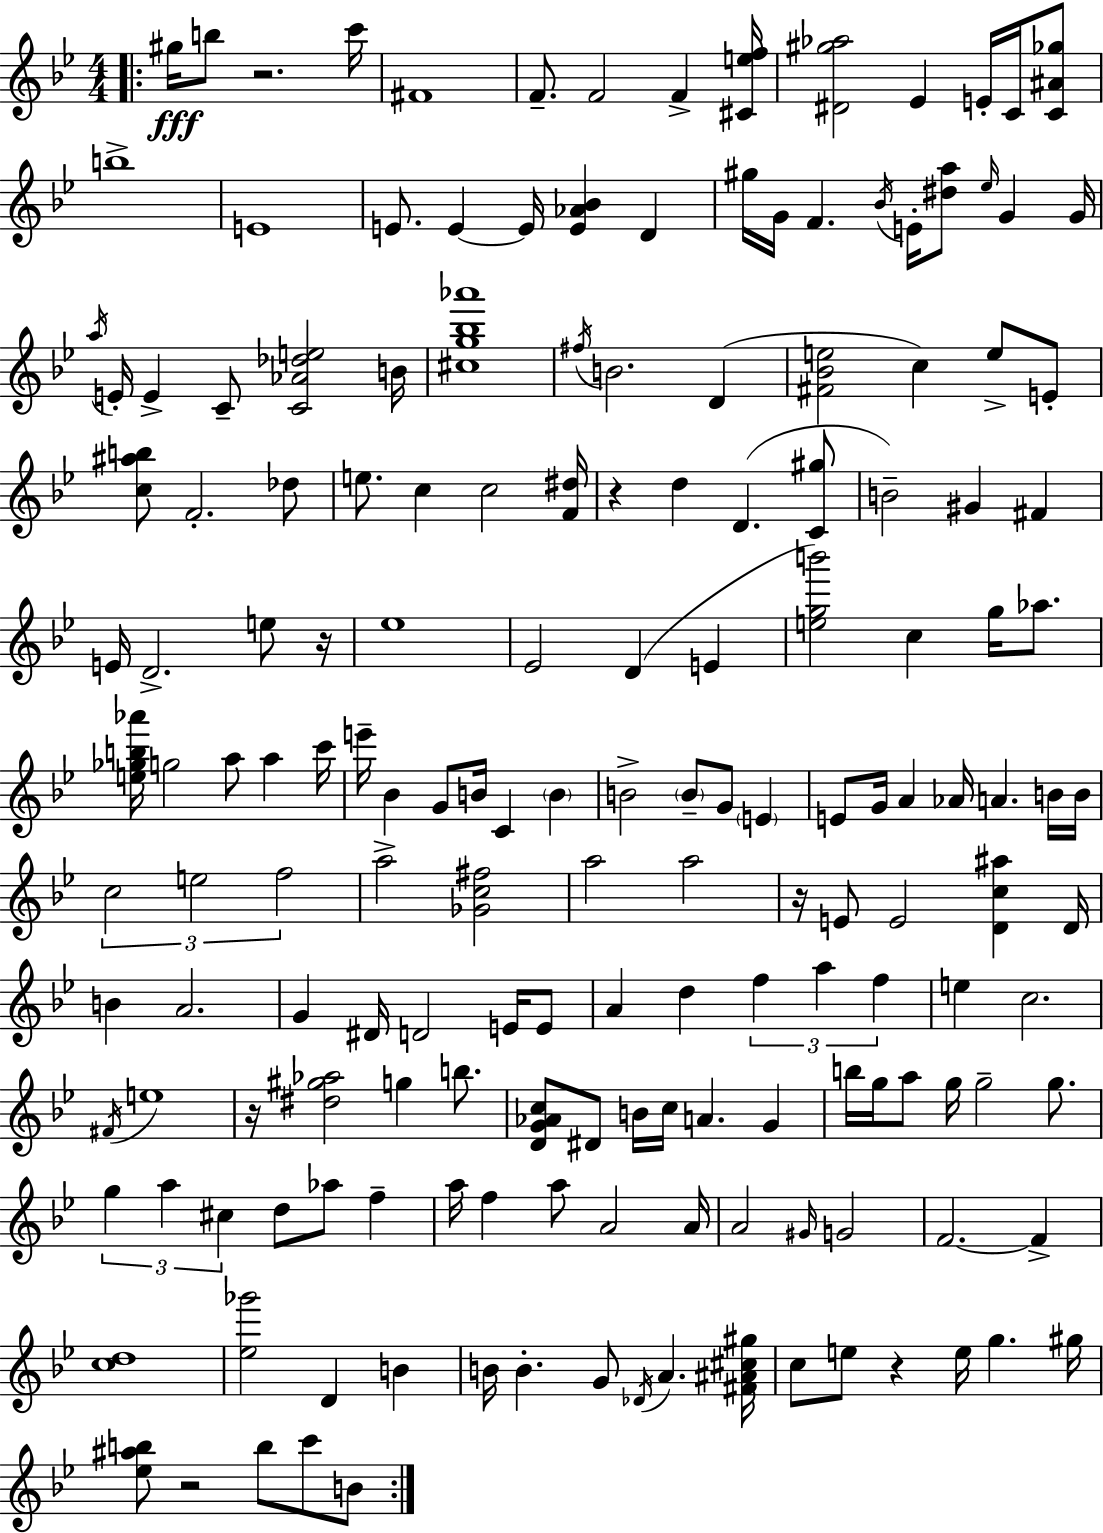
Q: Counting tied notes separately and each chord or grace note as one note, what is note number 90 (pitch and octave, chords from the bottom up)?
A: C5